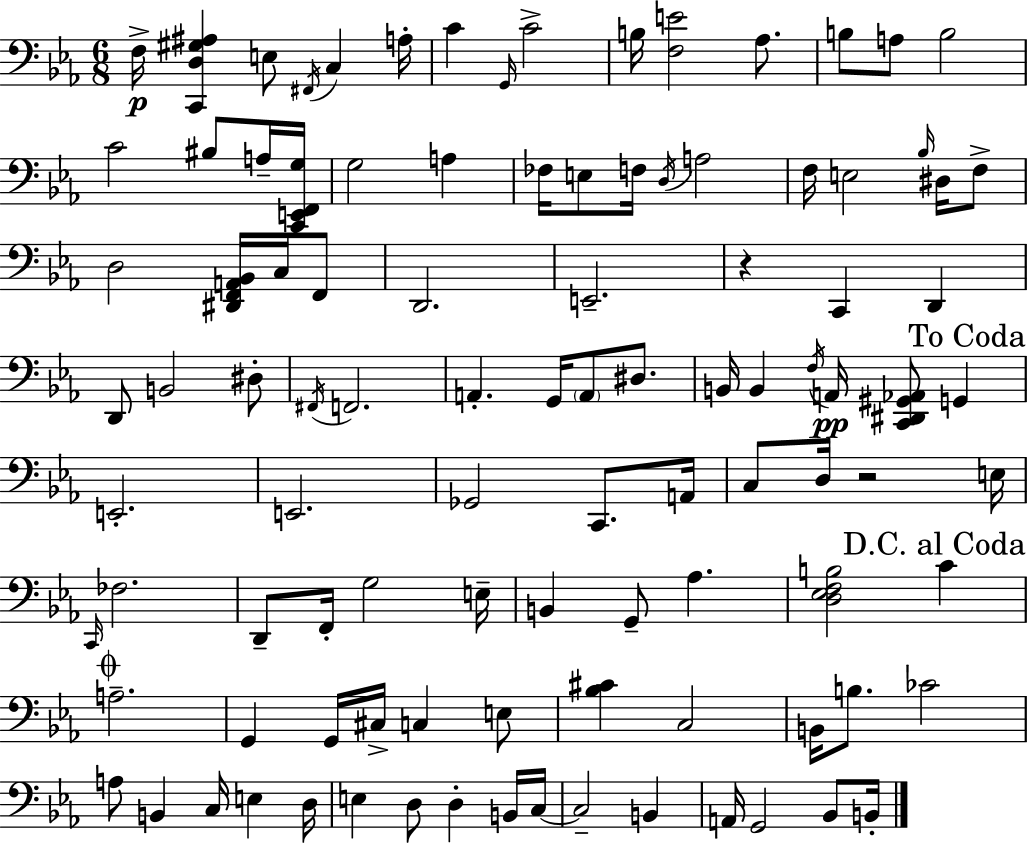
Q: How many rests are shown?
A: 2